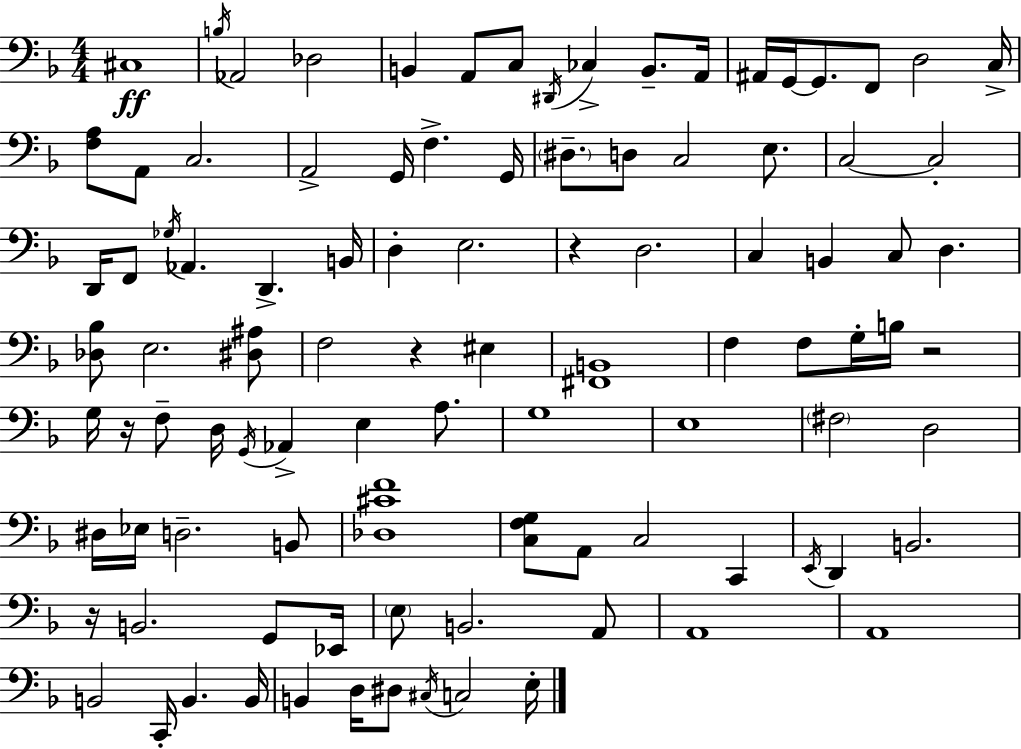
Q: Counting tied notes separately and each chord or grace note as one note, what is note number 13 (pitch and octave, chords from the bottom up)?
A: G2